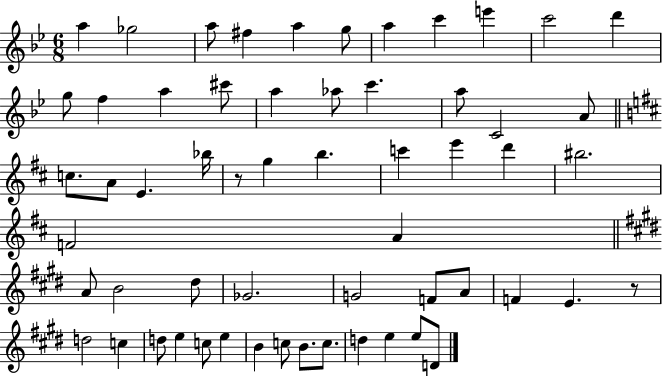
A5/q Gb5/h A5/e F#5/q A5/q G5/e A5/q C6/q E6/q C6/h D6/q G5/e F5/q A5/q C#6/e A5/q Ab5/e C6/q. A5/e C4/h A4/e C5/e. A4/e E4/q. Bb5/s R/e G5/q B5/q. C6/q E6/q D6/q B#5/h. F4/h A4/q A4/e B4/h D#5/e Gb4/h. G4/h F4/e A4/e F4/q E4/q. R/e D5/h C5/q D5/e E5/q C5/e E5/q B4/q C5/e B4/e. C5/e. D5/q E5/q E5/e D4/e